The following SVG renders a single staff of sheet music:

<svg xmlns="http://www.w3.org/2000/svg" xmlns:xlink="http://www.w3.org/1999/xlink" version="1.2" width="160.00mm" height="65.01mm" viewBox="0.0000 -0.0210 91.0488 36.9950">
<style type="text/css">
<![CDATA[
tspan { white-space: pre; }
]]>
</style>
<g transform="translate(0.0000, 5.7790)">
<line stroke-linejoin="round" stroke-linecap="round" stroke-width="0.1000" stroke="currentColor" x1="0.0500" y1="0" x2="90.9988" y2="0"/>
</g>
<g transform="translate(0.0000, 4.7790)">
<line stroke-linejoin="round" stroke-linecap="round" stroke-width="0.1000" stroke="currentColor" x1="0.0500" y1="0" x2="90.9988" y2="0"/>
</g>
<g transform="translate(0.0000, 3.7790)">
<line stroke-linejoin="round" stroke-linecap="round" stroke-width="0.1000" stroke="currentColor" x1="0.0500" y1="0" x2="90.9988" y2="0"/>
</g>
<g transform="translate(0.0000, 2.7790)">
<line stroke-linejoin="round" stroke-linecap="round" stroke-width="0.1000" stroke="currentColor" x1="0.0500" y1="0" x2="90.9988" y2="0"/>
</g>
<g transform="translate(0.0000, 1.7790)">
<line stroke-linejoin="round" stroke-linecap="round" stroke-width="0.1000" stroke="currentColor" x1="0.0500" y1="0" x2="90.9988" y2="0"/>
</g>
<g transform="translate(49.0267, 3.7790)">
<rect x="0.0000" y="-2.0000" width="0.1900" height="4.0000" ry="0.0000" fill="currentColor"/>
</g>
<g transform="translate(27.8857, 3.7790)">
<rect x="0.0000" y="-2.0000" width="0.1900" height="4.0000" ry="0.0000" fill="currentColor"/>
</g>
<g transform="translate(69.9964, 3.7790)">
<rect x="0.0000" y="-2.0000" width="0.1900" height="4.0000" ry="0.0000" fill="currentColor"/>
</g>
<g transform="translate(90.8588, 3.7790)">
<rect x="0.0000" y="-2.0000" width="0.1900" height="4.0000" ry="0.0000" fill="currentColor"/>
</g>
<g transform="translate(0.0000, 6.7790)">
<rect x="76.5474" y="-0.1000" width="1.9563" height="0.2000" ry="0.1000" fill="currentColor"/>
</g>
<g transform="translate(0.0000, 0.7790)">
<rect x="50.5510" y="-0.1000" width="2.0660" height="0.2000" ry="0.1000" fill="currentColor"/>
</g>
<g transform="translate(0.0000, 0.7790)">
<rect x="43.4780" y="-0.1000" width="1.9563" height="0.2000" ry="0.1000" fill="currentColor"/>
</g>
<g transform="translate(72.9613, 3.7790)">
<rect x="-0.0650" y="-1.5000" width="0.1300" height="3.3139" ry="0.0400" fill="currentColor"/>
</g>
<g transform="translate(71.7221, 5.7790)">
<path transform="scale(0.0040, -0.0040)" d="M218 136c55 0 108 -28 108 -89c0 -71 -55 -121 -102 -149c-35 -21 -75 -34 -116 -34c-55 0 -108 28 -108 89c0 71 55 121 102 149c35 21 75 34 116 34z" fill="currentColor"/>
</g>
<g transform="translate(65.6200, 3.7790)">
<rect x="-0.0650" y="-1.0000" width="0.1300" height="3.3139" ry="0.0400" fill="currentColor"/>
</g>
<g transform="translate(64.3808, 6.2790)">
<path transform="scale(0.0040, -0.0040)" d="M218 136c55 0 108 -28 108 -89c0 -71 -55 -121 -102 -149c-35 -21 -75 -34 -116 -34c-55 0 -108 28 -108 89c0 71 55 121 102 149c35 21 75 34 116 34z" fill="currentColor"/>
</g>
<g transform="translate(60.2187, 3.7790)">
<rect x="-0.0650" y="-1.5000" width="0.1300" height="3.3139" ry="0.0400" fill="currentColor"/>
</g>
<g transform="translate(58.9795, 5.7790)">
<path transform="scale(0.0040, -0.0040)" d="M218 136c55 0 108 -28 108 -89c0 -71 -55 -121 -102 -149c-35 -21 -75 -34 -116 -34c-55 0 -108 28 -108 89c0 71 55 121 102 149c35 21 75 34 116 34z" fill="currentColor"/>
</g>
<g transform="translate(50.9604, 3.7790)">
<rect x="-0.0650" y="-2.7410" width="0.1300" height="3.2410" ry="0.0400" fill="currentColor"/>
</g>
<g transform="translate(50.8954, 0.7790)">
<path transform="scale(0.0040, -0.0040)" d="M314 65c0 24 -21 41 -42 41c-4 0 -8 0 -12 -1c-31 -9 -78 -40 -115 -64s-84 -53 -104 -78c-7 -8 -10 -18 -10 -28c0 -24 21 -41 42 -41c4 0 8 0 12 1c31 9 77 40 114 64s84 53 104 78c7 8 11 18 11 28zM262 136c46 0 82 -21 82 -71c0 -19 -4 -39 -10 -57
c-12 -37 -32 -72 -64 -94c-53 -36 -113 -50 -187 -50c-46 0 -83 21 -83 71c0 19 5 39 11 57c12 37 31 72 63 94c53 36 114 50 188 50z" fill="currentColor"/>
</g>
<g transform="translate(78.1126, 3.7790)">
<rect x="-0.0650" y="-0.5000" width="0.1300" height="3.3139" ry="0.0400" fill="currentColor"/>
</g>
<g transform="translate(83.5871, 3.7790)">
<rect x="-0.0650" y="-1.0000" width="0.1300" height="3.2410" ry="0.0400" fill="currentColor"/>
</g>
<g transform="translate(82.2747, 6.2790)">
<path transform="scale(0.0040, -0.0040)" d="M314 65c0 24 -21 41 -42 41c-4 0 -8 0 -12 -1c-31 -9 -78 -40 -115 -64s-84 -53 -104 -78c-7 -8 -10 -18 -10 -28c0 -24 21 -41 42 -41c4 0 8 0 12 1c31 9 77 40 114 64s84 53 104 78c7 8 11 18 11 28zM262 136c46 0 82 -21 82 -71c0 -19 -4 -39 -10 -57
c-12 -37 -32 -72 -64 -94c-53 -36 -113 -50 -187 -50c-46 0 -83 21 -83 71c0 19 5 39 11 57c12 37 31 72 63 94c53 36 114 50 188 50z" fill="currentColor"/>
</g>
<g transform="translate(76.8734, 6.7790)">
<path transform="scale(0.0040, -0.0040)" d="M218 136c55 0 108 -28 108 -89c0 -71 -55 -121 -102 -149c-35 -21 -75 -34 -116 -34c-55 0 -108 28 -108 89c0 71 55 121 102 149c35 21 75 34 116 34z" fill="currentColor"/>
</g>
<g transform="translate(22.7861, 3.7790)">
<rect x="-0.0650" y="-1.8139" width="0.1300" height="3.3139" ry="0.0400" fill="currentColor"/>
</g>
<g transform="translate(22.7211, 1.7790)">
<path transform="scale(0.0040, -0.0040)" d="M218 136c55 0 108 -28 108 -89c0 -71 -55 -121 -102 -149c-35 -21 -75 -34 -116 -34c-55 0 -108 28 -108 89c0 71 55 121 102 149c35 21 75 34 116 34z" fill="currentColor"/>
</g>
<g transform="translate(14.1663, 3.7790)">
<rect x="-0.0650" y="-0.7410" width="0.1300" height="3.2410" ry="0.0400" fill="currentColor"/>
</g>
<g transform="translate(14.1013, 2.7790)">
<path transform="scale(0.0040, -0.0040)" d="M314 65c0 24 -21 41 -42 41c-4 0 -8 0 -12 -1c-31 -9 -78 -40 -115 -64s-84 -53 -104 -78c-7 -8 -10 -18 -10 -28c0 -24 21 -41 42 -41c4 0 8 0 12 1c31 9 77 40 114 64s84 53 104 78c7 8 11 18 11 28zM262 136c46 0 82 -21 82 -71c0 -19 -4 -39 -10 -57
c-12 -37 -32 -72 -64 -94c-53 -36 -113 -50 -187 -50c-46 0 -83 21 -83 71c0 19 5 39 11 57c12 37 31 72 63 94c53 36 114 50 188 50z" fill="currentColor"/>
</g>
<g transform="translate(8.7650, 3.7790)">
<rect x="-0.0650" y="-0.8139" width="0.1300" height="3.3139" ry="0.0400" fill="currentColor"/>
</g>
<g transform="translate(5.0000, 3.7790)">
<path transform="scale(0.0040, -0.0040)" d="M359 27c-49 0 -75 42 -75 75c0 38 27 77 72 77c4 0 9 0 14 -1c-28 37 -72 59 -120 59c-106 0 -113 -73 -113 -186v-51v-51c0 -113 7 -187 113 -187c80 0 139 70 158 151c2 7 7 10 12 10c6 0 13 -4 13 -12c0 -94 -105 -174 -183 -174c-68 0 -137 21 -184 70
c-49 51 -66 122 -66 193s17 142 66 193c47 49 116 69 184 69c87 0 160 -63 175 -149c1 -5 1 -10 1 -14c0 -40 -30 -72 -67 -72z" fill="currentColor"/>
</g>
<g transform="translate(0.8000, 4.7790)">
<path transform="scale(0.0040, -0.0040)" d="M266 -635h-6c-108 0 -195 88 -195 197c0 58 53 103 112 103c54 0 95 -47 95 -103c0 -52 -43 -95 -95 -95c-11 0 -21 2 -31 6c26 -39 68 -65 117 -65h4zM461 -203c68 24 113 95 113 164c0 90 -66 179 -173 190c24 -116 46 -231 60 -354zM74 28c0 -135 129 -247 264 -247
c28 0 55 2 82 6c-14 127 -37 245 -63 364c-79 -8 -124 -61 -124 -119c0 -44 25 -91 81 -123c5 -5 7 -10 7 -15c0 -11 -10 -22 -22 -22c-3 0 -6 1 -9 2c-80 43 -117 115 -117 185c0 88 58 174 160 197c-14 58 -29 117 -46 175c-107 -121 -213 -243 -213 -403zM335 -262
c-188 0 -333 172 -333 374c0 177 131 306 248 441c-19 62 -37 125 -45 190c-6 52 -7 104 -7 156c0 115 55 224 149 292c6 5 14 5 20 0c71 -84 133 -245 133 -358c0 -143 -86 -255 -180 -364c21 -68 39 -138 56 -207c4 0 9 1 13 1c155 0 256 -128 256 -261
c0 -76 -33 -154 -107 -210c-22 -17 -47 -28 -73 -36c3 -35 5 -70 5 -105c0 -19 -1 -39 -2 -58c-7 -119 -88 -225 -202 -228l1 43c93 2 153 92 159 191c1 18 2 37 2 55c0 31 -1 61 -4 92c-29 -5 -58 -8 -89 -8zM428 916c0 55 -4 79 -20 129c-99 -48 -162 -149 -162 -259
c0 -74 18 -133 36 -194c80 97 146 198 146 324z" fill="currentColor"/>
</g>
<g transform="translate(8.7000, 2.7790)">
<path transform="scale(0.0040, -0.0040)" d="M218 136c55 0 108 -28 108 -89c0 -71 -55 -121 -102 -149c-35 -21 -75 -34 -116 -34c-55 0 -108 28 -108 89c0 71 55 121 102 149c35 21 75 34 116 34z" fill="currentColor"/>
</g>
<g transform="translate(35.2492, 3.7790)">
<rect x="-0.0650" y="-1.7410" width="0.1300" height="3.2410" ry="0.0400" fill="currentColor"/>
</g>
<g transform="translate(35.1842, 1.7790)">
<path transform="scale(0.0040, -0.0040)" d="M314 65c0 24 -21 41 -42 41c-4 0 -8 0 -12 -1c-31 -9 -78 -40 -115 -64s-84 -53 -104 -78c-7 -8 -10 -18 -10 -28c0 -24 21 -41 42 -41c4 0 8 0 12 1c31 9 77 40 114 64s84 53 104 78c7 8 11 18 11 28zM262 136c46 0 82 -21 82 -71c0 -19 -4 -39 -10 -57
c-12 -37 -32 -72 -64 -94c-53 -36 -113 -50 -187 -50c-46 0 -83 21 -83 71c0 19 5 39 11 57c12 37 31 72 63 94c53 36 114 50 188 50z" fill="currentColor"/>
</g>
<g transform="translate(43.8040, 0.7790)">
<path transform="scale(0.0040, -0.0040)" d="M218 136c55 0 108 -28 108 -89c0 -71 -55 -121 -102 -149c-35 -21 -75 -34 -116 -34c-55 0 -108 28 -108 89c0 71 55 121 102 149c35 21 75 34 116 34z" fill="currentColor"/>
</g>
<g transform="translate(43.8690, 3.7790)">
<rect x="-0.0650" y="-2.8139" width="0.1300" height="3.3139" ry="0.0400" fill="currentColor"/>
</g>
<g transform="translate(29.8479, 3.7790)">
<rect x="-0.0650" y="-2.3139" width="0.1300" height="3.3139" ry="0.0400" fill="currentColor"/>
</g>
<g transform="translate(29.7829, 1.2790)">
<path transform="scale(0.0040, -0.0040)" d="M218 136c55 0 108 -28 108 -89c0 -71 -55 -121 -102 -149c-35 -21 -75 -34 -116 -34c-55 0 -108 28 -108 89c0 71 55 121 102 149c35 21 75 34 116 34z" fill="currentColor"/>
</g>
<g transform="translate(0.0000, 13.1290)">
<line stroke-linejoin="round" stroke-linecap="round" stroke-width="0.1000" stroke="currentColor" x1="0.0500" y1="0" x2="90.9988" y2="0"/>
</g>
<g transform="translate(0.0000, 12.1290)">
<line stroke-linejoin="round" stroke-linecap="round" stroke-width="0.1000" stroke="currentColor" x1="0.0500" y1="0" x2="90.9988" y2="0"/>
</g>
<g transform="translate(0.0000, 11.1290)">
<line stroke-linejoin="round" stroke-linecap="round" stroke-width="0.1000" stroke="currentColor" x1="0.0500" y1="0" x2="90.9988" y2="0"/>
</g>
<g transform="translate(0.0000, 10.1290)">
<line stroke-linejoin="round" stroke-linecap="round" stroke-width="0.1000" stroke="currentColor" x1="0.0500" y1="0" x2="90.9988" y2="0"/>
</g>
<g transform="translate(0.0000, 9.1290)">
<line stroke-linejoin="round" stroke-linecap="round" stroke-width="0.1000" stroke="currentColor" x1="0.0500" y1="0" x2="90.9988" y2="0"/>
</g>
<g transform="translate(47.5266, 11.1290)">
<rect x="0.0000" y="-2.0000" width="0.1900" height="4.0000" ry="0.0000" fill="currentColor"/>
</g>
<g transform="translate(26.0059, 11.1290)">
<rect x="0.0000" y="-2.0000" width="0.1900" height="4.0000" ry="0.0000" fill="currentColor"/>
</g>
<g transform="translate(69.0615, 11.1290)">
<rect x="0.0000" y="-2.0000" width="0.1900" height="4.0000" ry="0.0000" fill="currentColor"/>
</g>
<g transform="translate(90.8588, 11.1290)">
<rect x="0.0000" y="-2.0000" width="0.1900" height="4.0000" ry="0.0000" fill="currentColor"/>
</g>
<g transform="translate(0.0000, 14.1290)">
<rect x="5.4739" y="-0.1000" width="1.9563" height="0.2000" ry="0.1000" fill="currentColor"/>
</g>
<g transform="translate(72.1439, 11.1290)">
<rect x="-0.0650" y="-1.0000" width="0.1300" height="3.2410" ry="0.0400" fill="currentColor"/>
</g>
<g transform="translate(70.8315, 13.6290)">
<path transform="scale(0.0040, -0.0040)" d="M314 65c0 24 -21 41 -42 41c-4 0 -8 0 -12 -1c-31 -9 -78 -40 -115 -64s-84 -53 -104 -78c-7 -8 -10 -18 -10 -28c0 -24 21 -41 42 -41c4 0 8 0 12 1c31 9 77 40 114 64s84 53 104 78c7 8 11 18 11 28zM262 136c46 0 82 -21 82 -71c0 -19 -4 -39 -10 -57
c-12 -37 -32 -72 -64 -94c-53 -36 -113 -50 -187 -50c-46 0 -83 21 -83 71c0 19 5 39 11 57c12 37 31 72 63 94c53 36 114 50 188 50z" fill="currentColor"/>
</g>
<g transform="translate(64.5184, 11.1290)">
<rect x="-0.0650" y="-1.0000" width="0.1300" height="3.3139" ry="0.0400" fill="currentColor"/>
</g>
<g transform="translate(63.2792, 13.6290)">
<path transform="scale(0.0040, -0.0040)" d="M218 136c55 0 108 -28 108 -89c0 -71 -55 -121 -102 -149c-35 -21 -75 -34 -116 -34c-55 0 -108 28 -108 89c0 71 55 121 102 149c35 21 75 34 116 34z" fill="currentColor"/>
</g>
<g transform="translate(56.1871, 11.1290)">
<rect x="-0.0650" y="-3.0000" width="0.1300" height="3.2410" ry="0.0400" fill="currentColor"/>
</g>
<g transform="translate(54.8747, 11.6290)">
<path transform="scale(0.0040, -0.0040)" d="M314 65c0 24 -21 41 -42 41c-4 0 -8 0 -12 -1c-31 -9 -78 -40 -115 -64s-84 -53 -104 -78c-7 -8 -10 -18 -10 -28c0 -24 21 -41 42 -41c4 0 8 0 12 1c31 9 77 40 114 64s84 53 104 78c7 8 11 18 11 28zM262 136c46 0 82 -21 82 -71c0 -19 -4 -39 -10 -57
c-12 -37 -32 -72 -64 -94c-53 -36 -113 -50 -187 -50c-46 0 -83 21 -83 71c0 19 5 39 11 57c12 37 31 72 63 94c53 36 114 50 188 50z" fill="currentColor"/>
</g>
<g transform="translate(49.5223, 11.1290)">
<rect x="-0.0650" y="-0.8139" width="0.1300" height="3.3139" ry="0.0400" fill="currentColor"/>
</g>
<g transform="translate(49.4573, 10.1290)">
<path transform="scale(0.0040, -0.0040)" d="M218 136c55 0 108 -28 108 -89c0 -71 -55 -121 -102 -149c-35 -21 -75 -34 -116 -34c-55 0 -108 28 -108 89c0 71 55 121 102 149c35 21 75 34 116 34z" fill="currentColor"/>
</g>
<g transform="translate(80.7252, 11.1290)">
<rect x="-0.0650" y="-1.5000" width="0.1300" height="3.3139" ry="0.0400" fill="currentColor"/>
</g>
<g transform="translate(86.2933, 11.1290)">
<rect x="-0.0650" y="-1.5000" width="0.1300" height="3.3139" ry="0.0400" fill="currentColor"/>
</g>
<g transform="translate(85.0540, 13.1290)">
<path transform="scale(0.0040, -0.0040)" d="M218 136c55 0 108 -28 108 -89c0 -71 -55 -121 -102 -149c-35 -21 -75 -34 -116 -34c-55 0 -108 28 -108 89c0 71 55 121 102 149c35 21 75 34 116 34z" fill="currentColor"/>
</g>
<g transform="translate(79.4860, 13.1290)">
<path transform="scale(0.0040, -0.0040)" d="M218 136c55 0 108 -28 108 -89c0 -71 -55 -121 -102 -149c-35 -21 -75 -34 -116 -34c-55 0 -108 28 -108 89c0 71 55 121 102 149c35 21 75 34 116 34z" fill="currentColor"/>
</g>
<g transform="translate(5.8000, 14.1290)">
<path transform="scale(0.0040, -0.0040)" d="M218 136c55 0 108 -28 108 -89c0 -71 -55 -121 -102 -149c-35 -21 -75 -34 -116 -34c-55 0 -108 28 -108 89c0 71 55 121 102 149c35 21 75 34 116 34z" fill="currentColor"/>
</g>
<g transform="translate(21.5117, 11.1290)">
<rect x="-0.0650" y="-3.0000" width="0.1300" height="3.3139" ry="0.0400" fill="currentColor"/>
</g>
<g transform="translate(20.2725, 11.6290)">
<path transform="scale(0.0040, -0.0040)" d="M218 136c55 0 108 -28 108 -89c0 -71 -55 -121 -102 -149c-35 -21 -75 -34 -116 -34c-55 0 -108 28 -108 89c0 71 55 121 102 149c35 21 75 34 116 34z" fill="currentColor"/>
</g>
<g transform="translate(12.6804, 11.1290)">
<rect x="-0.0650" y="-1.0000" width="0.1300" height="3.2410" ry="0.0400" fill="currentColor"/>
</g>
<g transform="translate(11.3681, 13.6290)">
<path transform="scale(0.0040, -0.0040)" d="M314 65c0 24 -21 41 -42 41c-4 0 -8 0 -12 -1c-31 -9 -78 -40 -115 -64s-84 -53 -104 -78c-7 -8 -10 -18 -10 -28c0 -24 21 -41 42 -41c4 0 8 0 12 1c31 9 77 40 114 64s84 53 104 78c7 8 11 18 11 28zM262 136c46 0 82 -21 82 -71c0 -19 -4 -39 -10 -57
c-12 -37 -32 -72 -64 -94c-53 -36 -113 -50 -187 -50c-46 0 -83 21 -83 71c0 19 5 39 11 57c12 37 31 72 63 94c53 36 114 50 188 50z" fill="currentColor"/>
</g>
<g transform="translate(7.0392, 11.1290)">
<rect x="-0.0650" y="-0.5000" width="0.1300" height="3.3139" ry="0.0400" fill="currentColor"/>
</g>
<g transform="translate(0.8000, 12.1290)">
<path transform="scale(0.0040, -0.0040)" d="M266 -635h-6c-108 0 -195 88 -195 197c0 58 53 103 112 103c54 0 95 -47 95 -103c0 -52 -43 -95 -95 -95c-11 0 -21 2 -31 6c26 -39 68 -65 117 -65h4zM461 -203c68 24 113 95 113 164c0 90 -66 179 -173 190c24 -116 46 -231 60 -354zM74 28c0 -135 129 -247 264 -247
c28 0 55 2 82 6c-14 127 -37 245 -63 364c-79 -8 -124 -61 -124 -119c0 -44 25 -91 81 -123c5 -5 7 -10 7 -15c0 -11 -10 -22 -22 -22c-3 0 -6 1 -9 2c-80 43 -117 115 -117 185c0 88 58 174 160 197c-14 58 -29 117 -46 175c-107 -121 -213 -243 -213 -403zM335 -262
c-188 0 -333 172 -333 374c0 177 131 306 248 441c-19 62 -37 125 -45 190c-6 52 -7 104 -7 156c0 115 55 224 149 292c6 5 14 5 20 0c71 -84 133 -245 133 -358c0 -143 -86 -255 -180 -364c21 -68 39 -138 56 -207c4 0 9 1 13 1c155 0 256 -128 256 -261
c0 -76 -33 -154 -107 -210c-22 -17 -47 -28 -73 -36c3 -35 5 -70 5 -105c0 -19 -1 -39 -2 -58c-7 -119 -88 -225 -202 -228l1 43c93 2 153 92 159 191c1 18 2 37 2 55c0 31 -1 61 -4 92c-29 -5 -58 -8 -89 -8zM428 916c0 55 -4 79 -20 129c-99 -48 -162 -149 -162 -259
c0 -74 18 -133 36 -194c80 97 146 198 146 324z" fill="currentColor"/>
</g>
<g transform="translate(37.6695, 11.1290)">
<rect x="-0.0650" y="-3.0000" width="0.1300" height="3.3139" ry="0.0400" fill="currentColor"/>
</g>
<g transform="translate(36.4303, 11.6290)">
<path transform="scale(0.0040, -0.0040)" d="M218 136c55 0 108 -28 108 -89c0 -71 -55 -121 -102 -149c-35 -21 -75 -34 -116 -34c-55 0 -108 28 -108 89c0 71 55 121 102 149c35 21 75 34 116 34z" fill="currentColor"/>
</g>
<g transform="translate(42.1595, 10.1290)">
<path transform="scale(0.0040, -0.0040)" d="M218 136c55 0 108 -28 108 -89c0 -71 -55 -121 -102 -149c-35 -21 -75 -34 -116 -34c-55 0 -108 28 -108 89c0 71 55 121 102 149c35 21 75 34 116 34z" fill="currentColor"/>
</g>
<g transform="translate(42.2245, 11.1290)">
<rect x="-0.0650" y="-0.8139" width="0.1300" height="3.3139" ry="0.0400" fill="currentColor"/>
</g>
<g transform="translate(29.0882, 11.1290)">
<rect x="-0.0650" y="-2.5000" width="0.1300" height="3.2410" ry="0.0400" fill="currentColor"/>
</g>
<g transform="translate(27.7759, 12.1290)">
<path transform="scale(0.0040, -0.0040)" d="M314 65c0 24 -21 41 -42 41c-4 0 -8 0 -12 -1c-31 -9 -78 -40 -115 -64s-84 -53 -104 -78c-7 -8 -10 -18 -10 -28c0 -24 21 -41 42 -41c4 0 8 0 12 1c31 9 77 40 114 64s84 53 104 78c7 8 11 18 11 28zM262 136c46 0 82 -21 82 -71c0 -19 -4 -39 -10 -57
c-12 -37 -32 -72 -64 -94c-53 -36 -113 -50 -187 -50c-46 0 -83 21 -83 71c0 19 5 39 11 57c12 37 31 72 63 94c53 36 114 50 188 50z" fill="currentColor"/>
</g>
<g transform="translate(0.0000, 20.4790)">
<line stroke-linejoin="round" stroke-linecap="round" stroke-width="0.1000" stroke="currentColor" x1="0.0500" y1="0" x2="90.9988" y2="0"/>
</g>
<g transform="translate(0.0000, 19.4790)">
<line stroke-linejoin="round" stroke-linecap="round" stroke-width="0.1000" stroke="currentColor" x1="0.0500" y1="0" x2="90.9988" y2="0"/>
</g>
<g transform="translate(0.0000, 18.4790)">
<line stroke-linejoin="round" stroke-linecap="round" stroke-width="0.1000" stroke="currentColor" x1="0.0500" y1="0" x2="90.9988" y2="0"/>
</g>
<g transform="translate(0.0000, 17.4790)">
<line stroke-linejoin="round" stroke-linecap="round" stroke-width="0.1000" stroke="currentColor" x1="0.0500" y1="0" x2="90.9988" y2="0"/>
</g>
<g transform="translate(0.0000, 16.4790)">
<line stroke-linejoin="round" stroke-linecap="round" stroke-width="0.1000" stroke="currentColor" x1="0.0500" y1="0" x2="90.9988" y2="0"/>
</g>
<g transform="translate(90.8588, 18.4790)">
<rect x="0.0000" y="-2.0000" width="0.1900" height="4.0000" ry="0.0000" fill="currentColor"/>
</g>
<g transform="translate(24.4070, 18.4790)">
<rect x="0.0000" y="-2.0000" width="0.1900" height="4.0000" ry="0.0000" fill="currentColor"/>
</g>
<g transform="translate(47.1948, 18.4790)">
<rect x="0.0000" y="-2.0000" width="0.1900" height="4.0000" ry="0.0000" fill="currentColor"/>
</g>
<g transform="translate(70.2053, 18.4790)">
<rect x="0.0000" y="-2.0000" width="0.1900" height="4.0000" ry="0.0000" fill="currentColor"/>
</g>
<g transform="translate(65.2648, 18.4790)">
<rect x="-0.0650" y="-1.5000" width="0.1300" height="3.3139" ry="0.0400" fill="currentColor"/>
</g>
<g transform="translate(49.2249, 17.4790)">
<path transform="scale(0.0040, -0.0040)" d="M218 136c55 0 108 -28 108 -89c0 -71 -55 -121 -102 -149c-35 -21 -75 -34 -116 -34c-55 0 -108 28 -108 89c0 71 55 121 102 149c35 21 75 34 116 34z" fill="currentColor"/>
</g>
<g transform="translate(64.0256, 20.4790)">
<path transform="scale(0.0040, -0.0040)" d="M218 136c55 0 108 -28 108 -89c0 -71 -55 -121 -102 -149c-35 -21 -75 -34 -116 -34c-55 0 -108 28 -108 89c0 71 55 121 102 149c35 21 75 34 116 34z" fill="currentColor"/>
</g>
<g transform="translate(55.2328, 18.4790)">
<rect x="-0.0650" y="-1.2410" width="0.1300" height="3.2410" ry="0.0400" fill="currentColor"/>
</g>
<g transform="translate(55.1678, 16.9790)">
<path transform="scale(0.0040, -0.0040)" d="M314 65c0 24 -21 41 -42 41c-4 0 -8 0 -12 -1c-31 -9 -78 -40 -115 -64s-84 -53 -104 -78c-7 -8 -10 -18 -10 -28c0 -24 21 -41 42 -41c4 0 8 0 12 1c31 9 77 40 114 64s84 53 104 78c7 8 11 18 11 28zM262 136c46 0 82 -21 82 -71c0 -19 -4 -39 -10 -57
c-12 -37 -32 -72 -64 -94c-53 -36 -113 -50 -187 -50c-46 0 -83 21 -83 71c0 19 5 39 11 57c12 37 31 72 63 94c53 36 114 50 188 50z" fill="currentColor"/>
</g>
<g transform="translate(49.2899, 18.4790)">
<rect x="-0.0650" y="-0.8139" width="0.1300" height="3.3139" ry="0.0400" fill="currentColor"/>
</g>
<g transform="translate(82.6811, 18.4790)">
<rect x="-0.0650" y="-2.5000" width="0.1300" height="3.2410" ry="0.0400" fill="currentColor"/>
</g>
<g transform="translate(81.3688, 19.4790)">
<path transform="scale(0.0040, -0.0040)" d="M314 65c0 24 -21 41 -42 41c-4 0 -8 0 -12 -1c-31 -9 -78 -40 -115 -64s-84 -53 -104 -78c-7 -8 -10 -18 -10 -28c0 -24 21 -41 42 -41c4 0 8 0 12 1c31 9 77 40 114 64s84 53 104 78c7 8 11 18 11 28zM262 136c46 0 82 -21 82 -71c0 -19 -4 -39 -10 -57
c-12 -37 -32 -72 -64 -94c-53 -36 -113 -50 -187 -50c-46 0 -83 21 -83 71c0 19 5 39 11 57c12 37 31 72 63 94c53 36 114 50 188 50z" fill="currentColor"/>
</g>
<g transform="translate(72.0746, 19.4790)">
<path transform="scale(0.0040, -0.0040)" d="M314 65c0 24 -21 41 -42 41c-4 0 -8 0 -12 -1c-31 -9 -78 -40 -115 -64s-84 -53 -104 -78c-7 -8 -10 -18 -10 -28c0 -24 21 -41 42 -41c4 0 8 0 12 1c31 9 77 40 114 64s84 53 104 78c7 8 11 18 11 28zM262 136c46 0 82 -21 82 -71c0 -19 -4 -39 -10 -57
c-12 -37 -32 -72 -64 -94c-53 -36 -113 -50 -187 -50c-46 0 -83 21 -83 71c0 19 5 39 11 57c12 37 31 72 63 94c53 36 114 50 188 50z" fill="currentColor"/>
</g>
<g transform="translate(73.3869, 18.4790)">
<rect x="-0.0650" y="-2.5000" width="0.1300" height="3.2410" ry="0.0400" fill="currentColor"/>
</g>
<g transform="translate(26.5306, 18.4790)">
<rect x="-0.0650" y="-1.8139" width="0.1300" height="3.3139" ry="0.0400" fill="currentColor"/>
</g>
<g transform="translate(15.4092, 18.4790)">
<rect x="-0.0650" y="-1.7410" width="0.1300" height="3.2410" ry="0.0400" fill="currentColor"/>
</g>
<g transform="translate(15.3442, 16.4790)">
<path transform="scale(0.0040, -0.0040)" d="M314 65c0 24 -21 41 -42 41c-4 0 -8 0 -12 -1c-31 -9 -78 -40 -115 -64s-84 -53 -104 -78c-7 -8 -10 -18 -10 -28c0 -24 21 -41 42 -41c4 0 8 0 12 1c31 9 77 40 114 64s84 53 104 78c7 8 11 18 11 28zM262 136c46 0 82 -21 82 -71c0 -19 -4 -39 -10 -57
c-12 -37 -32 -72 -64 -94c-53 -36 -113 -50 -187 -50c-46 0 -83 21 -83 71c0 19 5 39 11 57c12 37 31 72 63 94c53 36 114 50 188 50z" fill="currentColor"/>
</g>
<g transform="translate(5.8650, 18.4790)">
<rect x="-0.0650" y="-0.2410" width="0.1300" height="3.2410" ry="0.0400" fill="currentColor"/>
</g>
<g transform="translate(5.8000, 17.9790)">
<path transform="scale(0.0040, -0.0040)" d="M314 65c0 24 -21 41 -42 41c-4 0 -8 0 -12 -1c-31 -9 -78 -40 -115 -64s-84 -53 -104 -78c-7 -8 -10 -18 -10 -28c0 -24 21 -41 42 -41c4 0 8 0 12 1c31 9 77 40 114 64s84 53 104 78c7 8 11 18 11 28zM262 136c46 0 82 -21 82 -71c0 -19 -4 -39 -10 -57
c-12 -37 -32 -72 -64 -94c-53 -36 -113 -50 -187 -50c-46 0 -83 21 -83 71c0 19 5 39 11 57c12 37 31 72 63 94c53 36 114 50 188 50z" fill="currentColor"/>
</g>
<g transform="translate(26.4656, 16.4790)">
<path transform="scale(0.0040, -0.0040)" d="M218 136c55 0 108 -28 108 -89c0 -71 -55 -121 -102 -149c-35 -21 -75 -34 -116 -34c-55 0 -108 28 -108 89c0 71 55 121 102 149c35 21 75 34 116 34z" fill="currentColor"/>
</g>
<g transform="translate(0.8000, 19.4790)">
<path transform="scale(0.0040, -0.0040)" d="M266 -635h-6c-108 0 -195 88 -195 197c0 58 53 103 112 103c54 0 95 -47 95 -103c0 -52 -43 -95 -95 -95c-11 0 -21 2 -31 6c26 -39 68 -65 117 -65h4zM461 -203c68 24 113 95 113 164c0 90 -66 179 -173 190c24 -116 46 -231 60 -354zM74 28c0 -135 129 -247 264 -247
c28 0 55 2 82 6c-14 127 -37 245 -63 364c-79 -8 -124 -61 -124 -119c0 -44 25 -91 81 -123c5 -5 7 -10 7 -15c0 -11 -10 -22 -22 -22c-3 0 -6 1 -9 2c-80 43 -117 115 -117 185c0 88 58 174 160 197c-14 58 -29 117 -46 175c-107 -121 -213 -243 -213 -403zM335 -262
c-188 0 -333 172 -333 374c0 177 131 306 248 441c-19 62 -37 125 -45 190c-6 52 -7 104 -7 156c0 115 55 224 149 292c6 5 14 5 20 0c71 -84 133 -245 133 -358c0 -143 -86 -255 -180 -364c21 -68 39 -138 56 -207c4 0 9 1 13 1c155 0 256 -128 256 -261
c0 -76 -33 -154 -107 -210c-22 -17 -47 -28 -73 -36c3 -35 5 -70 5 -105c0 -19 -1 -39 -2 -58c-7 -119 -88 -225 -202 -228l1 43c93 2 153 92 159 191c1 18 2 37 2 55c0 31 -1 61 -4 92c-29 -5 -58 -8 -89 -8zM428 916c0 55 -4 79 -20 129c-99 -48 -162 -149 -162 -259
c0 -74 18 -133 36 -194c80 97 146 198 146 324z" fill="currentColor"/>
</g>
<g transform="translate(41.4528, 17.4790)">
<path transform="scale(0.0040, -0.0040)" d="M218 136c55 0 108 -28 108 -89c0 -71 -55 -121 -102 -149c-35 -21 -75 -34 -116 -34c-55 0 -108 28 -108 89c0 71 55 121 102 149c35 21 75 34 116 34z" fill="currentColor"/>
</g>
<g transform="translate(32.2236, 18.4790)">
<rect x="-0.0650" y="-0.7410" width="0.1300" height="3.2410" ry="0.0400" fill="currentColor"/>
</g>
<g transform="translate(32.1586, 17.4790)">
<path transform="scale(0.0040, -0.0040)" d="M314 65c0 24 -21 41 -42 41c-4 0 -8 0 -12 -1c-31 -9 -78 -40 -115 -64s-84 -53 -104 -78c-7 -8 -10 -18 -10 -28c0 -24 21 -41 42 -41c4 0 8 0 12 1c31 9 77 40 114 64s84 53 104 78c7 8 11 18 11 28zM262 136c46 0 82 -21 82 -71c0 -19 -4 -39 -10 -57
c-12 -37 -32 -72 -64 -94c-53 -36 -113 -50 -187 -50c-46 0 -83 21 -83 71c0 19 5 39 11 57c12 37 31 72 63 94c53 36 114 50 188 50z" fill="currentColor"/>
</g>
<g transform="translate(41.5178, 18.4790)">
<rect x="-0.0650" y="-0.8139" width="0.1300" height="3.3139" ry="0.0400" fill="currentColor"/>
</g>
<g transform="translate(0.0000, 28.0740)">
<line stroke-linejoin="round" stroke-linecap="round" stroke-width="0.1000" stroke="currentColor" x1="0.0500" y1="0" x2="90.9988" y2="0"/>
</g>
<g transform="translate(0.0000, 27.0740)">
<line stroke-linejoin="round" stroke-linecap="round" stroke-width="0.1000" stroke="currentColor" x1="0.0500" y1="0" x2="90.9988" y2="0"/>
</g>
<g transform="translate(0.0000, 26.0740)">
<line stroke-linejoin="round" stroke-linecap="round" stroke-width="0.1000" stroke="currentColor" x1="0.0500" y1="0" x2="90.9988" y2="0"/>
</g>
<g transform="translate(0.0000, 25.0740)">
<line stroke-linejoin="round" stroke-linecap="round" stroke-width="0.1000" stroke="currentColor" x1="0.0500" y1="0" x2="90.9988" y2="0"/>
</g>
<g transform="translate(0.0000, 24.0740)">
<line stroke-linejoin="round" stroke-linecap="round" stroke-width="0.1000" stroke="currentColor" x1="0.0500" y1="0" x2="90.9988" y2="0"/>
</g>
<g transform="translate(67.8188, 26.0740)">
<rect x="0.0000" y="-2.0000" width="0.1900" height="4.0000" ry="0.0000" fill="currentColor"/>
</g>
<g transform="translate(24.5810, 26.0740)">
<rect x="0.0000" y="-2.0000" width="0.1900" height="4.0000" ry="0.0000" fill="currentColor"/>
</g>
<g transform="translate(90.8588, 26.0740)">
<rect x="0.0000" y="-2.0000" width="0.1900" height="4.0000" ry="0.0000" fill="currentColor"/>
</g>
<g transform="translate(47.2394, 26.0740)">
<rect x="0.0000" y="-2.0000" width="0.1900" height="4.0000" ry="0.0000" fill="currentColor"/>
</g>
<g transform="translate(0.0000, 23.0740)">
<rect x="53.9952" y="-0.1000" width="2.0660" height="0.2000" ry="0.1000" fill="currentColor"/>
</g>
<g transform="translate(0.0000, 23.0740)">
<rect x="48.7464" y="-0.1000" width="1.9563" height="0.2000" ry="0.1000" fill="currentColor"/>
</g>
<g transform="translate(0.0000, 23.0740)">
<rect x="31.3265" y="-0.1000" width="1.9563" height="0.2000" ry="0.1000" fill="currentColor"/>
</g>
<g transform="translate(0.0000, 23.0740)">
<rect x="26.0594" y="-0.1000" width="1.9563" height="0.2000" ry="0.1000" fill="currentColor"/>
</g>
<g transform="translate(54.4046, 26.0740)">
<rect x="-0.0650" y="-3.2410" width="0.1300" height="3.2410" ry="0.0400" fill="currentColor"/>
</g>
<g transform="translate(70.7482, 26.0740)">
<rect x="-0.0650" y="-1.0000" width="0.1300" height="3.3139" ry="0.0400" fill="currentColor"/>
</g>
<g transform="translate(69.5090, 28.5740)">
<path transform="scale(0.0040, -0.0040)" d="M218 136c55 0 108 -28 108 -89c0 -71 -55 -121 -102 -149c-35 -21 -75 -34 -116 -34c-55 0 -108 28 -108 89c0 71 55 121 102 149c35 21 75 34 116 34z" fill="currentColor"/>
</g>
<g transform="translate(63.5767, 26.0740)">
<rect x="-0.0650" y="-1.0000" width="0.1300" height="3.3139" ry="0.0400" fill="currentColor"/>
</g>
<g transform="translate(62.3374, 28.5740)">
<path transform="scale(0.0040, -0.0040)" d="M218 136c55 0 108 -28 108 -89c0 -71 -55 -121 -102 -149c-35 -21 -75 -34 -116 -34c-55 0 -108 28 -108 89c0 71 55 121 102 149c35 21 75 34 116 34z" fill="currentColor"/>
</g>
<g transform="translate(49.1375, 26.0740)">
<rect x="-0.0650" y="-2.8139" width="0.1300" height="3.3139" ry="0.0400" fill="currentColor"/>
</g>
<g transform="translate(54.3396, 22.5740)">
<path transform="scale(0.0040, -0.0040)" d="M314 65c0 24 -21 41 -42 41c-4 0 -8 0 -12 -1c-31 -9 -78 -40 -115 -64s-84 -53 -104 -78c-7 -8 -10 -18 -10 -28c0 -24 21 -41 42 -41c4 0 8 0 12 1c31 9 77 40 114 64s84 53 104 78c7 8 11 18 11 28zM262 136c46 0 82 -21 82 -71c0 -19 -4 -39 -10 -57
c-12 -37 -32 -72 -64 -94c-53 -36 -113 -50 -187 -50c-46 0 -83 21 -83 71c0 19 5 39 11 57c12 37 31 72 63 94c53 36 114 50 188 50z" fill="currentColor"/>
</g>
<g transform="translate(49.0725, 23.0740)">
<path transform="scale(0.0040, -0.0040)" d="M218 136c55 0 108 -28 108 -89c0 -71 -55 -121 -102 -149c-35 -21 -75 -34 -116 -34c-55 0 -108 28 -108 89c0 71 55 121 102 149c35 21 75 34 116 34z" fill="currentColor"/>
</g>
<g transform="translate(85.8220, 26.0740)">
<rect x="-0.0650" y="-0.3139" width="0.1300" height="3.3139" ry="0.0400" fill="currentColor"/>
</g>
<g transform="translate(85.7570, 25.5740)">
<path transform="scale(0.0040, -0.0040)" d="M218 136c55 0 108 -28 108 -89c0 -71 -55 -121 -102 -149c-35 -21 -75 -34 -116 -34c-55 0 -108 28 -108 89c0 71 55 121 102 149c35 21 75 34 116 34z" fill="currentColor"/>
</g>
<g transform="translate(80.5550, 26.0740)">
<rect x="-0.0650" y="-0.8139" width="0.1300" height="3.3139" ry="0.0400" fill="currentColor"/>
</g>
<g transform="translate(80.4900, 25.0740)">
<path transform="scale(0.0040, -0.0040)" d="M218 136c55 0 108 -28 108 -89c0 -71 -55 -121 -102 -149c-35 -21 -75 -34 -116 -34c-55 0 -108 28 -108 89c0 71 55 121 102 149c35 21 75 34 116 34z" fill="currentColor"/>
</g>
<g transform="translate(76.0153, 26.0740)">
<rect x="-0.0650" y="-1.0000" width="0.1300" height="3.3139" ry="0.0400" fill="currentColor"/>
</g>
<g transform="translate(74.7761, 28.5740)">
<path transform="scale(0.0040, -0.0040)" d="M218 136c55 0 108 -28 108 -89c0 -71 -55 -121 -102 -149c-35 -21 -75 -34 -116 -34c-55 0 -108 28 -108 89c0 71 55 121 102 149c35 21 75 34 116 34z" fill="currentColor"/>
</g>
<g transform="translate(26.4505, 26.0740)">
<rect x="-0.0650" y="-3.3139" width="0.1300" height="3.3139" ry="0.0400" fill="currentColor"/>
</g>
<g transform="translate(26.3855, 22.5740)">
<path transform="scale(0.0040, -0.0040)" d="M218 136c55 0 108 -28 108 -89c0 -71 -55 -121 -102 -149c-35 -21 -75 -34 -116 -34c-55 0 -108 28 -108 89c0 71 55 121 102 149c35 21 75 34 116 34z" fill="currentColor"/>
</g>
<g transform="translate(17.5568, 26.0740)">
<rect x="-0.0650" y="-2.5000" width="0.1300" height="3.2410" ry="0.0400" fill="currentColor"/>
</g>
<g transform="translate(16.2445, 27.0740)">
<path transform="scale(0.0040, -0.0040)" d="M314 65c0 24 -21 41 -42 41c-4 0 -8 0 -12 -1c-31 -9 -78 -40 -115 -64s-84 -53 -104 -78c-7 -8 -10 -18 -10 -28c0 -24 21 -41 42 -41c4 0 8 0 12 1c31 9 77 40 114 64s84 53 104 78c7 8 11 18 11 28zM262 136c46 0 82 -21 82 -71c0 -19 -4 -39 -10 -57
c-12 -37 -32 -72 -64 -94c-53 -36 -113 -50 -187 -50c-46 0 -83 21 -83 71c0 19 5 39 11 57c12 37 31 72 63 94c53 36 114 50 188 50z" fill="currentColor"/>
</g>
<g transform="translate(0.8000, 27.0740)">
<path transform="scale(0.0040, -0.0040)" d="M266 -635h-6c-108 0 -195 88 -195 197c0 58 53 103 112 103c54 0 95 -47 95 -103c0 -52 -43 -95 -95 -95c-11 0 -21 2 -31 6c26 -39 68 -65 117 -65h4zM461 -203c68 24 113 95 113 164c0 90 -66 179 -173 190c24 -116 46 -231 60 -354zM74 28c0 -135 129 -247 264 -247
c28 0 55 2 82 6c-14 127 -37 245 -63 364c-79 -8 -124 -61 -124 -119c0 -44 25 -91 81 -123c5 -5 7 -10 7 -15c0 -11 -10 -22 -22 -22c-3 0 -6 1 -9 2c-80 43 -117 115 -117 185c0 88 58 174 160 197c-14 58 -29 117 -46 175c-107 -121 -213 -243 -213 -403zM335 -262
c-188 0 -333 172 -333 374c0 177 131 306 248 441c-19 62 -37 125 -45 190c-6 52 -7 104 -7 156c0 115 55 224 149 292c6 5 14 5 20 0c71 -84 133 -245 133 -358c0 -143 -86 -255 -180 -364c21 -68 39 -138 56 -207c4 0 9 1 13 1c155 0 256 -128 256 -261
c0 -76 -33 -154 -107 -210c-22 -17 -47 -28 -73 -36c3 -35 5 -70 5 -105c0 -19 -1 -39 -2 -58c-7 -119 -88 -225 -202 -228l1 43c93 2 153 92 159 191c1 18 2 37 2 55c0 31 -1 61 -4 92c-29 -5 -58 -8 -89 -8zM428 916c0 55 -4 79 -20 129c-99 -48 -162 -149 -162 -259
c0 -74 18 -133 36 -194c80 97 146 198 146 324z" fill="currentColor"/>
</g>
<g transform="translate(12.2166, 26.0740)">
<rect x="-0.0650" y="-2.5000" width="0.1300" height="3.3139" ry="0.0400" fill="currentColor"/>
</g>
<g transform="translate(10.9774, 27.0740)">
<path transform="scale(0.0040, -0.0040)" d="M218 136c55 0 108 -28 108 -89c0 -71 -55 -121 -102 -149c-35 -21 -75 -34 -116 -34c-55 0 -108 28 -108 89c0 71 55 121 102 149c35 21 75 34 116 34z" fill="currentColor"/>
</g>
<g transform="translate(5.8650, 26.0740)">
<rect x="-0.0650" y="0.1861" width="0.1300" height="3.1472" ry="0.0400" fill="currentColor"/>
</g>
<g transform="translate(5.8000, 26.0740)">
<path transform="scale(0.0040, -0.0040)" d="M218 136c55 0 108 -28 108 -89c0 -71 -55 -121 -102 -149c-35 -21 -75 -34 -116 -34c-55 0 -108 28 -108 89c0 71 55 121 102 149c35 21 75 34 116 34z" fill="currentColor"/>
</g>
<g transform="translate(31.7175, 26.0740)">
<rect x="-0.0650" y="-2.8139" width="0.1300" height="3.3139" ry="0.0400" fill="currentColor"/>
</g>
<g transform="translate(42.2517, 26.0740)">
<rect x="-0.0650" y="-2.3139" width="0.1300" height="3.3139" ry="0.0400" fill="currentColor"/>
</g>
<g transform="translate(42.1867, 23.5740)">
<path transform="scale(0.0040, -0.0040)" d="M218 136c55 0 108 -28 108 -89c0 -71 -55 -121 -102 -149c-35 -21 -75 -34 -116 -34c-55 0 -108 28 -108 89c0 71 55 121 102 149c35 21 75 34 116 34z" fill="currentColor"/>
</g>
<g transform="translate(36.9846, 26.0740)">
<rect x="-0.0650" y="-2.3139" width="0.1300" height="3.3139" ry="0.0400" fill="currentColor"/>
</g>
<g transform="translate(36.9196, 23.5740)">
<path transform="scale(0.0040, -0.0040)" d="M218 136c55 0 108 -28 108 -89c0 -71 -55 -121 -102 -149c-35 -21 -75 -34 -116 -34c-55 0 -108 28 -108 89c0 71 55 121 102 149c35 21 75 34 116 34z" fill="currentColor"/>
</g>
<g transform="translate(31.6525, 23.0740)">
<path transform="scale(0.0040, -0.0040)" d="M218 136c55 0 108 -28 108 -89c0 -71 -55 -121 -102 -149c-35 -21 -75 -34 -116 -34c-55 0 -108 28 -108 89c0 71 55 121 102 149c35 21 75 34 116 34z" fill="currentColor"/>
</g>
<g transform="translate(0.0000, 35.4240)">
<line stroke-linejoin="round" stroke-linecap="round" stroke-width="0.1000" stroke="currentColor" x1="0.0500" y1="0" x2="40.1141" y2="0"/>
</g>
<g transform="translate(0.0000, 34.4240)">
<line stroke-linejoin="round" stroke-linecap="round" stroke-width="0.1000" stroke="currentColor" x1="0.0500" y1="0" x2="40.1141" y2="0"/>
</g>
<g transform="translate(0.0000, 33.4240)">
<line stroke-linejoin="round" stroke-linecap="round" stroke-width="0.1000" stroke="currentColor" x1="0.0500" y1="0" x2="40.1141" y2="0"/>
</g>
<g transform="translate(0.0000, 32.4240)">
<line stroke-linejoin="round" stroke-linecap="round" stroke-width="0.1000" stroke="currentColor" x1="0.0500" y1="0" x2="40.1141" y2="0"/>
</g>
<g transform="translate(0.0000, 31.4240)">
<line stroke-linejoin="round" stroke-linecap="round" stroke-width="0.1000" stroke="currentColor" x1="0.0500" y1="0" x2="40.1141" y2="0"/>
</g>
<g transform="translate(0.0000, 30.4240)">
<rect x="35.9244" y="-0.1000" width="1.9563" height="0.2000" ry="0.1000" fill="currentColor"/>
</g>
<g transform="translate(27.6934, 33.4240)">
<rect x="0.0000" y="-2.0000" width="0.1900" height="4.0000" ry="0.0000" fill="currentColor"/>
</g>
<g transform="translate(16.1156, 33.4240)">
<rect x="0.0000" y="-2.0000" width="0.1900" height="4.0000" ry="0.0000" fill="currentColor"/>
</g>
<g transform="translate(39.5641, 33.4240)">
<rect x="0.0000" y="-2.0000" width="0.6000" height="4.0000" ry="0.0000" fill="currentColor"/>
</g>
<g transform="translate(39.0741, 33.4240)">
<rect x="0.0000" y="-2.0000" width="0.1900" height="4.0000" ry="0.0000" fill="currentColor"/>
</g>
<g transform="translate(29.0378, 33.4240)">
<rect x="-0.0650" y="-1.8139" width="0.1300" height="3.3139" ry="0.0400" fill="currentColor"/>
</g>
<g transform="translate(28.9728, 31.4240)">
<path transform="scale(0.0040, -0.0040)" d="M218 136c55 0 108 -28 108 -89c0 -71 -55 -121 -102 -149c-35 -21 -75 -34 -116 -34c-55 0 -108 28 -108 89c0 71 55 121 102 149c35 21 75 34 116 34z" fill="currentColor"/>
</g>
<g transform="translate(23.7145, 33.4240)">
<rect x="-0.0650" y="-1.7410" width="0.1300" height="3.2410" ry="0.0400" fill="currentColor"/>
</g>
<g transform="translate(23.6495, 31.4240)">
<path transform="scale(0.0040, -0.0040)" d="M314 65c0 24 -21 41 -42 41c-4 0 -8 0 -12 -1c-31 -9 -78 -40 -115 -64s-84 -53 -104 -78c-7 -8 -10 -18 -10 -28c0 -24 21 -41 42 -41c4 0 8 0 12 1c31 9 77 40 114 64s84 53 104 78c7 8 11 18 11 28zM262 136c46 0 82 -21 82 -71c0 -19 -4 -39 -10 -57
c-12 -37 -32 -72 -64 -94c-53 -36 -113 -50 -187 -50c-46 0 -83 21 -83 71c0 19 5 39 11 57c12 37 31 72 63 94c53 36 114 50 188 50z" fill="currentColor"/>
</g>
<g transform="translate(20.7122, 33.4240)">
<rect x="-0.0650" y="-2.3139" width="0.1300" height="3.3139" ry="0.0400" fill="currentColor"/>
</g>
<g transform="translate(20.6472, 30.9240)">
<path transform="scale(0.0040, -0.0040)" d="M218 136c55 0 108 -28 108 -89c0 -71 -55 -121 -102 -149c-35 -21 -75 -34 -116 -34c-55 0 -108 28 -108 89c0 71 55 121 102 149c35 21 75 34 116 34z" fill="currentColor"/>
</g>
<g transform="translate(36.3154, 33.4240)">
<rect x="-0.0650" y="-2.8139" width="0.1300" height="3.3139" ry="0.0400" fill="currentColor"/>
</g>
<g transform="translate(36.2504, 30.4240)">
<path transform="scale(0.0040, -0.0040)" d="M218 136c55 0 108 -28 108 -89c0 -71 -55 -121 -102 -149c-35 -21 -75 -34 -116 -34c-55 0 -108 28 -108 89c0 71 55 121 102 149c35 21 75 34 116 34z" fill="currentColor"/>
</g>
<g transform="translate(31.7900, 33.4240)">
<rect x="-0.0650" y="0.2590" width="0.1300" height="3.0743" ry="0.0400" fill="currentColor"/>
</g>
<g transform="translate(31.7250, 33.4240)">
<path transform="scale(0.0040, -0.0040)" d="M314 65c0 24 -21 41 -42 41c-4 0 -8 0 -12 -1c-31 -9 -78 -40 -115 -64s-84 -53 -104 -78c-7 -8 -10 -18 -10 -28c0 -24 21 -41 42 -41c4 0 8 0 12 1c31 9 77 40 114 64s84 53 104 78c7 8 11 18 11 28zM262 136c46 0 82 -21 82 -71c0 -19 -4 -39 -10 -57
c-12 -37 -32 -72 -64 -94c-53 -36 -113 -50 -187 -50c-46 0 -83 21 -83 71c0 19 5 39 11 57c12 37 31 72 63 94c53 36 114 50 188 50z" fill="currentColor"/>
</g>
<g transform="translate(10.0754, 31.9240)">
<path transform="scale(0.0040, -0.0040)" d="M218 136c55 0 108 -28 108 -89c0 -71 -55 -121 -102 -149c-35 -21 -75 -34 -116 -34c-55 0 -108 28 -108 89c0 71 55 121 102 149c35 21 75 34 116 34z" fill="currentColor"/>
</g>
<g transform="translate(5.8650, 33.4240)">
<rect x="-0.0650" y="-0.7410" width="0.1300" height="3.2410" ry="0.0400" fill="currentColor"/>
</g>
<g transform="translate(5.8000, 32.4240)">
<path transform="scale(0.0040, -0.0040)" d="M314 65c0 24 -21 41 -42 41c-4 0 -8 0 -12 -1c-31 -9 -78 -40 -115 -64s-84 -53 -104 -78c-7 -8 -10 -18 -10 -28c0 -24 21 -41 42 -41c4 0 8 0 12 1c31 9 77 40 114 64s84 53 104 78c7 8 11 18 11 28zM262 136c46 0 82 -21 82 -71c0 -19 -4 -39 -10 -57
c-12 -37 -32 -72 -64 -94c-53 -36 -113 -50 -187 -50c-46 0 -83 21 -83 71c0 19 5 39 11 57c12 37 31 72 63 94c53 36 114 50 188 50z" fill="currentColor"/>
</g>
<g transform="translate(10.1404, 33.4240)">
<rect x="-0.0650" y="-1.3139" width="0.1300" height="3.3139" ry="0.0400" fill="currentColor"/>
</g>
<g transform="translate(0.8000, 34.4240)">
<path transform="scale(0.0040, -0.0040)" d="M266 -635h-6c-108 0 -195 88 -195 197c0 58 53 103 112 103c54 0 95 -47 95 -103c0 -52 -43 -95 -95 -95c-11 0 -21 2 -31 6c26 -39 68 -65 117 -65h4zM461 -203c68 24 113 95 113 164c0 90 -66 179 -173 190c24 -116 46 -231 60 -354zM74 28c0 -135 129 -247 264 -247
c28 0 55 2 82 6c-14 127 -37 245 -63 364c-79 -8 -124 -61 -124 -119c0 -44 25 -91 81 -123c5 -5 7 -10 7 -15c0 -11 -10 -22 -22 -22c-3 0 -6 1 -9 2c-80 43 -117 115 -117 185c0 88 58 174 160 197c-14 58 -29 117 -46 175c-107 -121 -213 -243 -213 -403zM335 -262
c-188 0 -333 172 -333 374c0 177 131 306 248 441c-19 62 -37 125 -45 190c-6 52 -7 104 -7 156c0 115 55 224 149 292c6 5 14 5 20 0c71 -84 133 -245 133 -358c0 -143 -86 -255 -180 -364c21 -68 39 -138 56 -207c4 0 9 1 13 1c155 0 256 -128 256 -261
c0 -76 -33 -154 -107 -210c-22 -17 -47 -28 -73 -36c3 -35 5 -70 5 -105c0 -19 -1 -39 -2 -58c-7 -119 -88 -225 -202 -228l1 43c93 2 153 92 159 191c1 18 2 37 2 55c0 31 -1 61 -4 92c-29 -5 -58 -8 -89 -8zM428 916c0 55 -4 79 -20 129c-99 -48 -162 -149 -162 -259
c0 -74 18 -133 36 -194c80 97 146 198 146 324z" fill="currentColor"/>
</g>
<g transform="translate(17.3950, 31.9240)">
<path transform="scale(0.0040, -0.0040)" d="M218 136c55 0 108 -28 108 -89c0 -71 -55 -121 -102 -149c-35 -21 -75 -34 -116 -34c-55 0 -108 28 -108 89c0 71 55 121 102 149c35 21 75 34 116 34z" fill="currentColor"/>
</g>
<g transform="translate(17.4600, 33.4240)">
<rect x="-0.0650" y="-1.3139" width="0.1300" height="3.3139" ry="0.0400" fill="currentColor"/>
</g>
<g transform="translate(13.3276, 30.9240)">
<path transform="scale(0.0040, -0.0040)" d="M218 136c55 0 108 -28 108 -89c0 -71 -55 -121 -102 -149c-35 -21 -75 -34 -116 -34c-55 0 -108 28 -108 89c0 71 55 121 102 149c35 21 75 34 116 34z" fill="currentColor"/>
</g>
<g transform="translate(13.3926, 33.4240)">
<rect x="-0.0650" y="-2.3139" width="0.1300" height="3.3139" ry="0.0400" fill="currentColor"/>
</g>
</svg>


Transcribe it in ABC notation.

X:1
T:
M:C
L:1/8
K:C
d2 d4 f2 | g2 f4 a2 | a4 E2 D2 | E2 C2 D4 |
C2 D4 A2 | G4 A2 d2 | d2 A4 D2 | D4 E2 E2 |
c4 f4 | f2 d4 d2 | d2 e4 E2 | G4 G4 |
B2 G2 G4 | b2 a2 g2 g2 | a2 b4 D2 | D2 D2 d2 c2 |
d4 e2 g2 | e2 g2 f4 | f2 B4 a2 |]